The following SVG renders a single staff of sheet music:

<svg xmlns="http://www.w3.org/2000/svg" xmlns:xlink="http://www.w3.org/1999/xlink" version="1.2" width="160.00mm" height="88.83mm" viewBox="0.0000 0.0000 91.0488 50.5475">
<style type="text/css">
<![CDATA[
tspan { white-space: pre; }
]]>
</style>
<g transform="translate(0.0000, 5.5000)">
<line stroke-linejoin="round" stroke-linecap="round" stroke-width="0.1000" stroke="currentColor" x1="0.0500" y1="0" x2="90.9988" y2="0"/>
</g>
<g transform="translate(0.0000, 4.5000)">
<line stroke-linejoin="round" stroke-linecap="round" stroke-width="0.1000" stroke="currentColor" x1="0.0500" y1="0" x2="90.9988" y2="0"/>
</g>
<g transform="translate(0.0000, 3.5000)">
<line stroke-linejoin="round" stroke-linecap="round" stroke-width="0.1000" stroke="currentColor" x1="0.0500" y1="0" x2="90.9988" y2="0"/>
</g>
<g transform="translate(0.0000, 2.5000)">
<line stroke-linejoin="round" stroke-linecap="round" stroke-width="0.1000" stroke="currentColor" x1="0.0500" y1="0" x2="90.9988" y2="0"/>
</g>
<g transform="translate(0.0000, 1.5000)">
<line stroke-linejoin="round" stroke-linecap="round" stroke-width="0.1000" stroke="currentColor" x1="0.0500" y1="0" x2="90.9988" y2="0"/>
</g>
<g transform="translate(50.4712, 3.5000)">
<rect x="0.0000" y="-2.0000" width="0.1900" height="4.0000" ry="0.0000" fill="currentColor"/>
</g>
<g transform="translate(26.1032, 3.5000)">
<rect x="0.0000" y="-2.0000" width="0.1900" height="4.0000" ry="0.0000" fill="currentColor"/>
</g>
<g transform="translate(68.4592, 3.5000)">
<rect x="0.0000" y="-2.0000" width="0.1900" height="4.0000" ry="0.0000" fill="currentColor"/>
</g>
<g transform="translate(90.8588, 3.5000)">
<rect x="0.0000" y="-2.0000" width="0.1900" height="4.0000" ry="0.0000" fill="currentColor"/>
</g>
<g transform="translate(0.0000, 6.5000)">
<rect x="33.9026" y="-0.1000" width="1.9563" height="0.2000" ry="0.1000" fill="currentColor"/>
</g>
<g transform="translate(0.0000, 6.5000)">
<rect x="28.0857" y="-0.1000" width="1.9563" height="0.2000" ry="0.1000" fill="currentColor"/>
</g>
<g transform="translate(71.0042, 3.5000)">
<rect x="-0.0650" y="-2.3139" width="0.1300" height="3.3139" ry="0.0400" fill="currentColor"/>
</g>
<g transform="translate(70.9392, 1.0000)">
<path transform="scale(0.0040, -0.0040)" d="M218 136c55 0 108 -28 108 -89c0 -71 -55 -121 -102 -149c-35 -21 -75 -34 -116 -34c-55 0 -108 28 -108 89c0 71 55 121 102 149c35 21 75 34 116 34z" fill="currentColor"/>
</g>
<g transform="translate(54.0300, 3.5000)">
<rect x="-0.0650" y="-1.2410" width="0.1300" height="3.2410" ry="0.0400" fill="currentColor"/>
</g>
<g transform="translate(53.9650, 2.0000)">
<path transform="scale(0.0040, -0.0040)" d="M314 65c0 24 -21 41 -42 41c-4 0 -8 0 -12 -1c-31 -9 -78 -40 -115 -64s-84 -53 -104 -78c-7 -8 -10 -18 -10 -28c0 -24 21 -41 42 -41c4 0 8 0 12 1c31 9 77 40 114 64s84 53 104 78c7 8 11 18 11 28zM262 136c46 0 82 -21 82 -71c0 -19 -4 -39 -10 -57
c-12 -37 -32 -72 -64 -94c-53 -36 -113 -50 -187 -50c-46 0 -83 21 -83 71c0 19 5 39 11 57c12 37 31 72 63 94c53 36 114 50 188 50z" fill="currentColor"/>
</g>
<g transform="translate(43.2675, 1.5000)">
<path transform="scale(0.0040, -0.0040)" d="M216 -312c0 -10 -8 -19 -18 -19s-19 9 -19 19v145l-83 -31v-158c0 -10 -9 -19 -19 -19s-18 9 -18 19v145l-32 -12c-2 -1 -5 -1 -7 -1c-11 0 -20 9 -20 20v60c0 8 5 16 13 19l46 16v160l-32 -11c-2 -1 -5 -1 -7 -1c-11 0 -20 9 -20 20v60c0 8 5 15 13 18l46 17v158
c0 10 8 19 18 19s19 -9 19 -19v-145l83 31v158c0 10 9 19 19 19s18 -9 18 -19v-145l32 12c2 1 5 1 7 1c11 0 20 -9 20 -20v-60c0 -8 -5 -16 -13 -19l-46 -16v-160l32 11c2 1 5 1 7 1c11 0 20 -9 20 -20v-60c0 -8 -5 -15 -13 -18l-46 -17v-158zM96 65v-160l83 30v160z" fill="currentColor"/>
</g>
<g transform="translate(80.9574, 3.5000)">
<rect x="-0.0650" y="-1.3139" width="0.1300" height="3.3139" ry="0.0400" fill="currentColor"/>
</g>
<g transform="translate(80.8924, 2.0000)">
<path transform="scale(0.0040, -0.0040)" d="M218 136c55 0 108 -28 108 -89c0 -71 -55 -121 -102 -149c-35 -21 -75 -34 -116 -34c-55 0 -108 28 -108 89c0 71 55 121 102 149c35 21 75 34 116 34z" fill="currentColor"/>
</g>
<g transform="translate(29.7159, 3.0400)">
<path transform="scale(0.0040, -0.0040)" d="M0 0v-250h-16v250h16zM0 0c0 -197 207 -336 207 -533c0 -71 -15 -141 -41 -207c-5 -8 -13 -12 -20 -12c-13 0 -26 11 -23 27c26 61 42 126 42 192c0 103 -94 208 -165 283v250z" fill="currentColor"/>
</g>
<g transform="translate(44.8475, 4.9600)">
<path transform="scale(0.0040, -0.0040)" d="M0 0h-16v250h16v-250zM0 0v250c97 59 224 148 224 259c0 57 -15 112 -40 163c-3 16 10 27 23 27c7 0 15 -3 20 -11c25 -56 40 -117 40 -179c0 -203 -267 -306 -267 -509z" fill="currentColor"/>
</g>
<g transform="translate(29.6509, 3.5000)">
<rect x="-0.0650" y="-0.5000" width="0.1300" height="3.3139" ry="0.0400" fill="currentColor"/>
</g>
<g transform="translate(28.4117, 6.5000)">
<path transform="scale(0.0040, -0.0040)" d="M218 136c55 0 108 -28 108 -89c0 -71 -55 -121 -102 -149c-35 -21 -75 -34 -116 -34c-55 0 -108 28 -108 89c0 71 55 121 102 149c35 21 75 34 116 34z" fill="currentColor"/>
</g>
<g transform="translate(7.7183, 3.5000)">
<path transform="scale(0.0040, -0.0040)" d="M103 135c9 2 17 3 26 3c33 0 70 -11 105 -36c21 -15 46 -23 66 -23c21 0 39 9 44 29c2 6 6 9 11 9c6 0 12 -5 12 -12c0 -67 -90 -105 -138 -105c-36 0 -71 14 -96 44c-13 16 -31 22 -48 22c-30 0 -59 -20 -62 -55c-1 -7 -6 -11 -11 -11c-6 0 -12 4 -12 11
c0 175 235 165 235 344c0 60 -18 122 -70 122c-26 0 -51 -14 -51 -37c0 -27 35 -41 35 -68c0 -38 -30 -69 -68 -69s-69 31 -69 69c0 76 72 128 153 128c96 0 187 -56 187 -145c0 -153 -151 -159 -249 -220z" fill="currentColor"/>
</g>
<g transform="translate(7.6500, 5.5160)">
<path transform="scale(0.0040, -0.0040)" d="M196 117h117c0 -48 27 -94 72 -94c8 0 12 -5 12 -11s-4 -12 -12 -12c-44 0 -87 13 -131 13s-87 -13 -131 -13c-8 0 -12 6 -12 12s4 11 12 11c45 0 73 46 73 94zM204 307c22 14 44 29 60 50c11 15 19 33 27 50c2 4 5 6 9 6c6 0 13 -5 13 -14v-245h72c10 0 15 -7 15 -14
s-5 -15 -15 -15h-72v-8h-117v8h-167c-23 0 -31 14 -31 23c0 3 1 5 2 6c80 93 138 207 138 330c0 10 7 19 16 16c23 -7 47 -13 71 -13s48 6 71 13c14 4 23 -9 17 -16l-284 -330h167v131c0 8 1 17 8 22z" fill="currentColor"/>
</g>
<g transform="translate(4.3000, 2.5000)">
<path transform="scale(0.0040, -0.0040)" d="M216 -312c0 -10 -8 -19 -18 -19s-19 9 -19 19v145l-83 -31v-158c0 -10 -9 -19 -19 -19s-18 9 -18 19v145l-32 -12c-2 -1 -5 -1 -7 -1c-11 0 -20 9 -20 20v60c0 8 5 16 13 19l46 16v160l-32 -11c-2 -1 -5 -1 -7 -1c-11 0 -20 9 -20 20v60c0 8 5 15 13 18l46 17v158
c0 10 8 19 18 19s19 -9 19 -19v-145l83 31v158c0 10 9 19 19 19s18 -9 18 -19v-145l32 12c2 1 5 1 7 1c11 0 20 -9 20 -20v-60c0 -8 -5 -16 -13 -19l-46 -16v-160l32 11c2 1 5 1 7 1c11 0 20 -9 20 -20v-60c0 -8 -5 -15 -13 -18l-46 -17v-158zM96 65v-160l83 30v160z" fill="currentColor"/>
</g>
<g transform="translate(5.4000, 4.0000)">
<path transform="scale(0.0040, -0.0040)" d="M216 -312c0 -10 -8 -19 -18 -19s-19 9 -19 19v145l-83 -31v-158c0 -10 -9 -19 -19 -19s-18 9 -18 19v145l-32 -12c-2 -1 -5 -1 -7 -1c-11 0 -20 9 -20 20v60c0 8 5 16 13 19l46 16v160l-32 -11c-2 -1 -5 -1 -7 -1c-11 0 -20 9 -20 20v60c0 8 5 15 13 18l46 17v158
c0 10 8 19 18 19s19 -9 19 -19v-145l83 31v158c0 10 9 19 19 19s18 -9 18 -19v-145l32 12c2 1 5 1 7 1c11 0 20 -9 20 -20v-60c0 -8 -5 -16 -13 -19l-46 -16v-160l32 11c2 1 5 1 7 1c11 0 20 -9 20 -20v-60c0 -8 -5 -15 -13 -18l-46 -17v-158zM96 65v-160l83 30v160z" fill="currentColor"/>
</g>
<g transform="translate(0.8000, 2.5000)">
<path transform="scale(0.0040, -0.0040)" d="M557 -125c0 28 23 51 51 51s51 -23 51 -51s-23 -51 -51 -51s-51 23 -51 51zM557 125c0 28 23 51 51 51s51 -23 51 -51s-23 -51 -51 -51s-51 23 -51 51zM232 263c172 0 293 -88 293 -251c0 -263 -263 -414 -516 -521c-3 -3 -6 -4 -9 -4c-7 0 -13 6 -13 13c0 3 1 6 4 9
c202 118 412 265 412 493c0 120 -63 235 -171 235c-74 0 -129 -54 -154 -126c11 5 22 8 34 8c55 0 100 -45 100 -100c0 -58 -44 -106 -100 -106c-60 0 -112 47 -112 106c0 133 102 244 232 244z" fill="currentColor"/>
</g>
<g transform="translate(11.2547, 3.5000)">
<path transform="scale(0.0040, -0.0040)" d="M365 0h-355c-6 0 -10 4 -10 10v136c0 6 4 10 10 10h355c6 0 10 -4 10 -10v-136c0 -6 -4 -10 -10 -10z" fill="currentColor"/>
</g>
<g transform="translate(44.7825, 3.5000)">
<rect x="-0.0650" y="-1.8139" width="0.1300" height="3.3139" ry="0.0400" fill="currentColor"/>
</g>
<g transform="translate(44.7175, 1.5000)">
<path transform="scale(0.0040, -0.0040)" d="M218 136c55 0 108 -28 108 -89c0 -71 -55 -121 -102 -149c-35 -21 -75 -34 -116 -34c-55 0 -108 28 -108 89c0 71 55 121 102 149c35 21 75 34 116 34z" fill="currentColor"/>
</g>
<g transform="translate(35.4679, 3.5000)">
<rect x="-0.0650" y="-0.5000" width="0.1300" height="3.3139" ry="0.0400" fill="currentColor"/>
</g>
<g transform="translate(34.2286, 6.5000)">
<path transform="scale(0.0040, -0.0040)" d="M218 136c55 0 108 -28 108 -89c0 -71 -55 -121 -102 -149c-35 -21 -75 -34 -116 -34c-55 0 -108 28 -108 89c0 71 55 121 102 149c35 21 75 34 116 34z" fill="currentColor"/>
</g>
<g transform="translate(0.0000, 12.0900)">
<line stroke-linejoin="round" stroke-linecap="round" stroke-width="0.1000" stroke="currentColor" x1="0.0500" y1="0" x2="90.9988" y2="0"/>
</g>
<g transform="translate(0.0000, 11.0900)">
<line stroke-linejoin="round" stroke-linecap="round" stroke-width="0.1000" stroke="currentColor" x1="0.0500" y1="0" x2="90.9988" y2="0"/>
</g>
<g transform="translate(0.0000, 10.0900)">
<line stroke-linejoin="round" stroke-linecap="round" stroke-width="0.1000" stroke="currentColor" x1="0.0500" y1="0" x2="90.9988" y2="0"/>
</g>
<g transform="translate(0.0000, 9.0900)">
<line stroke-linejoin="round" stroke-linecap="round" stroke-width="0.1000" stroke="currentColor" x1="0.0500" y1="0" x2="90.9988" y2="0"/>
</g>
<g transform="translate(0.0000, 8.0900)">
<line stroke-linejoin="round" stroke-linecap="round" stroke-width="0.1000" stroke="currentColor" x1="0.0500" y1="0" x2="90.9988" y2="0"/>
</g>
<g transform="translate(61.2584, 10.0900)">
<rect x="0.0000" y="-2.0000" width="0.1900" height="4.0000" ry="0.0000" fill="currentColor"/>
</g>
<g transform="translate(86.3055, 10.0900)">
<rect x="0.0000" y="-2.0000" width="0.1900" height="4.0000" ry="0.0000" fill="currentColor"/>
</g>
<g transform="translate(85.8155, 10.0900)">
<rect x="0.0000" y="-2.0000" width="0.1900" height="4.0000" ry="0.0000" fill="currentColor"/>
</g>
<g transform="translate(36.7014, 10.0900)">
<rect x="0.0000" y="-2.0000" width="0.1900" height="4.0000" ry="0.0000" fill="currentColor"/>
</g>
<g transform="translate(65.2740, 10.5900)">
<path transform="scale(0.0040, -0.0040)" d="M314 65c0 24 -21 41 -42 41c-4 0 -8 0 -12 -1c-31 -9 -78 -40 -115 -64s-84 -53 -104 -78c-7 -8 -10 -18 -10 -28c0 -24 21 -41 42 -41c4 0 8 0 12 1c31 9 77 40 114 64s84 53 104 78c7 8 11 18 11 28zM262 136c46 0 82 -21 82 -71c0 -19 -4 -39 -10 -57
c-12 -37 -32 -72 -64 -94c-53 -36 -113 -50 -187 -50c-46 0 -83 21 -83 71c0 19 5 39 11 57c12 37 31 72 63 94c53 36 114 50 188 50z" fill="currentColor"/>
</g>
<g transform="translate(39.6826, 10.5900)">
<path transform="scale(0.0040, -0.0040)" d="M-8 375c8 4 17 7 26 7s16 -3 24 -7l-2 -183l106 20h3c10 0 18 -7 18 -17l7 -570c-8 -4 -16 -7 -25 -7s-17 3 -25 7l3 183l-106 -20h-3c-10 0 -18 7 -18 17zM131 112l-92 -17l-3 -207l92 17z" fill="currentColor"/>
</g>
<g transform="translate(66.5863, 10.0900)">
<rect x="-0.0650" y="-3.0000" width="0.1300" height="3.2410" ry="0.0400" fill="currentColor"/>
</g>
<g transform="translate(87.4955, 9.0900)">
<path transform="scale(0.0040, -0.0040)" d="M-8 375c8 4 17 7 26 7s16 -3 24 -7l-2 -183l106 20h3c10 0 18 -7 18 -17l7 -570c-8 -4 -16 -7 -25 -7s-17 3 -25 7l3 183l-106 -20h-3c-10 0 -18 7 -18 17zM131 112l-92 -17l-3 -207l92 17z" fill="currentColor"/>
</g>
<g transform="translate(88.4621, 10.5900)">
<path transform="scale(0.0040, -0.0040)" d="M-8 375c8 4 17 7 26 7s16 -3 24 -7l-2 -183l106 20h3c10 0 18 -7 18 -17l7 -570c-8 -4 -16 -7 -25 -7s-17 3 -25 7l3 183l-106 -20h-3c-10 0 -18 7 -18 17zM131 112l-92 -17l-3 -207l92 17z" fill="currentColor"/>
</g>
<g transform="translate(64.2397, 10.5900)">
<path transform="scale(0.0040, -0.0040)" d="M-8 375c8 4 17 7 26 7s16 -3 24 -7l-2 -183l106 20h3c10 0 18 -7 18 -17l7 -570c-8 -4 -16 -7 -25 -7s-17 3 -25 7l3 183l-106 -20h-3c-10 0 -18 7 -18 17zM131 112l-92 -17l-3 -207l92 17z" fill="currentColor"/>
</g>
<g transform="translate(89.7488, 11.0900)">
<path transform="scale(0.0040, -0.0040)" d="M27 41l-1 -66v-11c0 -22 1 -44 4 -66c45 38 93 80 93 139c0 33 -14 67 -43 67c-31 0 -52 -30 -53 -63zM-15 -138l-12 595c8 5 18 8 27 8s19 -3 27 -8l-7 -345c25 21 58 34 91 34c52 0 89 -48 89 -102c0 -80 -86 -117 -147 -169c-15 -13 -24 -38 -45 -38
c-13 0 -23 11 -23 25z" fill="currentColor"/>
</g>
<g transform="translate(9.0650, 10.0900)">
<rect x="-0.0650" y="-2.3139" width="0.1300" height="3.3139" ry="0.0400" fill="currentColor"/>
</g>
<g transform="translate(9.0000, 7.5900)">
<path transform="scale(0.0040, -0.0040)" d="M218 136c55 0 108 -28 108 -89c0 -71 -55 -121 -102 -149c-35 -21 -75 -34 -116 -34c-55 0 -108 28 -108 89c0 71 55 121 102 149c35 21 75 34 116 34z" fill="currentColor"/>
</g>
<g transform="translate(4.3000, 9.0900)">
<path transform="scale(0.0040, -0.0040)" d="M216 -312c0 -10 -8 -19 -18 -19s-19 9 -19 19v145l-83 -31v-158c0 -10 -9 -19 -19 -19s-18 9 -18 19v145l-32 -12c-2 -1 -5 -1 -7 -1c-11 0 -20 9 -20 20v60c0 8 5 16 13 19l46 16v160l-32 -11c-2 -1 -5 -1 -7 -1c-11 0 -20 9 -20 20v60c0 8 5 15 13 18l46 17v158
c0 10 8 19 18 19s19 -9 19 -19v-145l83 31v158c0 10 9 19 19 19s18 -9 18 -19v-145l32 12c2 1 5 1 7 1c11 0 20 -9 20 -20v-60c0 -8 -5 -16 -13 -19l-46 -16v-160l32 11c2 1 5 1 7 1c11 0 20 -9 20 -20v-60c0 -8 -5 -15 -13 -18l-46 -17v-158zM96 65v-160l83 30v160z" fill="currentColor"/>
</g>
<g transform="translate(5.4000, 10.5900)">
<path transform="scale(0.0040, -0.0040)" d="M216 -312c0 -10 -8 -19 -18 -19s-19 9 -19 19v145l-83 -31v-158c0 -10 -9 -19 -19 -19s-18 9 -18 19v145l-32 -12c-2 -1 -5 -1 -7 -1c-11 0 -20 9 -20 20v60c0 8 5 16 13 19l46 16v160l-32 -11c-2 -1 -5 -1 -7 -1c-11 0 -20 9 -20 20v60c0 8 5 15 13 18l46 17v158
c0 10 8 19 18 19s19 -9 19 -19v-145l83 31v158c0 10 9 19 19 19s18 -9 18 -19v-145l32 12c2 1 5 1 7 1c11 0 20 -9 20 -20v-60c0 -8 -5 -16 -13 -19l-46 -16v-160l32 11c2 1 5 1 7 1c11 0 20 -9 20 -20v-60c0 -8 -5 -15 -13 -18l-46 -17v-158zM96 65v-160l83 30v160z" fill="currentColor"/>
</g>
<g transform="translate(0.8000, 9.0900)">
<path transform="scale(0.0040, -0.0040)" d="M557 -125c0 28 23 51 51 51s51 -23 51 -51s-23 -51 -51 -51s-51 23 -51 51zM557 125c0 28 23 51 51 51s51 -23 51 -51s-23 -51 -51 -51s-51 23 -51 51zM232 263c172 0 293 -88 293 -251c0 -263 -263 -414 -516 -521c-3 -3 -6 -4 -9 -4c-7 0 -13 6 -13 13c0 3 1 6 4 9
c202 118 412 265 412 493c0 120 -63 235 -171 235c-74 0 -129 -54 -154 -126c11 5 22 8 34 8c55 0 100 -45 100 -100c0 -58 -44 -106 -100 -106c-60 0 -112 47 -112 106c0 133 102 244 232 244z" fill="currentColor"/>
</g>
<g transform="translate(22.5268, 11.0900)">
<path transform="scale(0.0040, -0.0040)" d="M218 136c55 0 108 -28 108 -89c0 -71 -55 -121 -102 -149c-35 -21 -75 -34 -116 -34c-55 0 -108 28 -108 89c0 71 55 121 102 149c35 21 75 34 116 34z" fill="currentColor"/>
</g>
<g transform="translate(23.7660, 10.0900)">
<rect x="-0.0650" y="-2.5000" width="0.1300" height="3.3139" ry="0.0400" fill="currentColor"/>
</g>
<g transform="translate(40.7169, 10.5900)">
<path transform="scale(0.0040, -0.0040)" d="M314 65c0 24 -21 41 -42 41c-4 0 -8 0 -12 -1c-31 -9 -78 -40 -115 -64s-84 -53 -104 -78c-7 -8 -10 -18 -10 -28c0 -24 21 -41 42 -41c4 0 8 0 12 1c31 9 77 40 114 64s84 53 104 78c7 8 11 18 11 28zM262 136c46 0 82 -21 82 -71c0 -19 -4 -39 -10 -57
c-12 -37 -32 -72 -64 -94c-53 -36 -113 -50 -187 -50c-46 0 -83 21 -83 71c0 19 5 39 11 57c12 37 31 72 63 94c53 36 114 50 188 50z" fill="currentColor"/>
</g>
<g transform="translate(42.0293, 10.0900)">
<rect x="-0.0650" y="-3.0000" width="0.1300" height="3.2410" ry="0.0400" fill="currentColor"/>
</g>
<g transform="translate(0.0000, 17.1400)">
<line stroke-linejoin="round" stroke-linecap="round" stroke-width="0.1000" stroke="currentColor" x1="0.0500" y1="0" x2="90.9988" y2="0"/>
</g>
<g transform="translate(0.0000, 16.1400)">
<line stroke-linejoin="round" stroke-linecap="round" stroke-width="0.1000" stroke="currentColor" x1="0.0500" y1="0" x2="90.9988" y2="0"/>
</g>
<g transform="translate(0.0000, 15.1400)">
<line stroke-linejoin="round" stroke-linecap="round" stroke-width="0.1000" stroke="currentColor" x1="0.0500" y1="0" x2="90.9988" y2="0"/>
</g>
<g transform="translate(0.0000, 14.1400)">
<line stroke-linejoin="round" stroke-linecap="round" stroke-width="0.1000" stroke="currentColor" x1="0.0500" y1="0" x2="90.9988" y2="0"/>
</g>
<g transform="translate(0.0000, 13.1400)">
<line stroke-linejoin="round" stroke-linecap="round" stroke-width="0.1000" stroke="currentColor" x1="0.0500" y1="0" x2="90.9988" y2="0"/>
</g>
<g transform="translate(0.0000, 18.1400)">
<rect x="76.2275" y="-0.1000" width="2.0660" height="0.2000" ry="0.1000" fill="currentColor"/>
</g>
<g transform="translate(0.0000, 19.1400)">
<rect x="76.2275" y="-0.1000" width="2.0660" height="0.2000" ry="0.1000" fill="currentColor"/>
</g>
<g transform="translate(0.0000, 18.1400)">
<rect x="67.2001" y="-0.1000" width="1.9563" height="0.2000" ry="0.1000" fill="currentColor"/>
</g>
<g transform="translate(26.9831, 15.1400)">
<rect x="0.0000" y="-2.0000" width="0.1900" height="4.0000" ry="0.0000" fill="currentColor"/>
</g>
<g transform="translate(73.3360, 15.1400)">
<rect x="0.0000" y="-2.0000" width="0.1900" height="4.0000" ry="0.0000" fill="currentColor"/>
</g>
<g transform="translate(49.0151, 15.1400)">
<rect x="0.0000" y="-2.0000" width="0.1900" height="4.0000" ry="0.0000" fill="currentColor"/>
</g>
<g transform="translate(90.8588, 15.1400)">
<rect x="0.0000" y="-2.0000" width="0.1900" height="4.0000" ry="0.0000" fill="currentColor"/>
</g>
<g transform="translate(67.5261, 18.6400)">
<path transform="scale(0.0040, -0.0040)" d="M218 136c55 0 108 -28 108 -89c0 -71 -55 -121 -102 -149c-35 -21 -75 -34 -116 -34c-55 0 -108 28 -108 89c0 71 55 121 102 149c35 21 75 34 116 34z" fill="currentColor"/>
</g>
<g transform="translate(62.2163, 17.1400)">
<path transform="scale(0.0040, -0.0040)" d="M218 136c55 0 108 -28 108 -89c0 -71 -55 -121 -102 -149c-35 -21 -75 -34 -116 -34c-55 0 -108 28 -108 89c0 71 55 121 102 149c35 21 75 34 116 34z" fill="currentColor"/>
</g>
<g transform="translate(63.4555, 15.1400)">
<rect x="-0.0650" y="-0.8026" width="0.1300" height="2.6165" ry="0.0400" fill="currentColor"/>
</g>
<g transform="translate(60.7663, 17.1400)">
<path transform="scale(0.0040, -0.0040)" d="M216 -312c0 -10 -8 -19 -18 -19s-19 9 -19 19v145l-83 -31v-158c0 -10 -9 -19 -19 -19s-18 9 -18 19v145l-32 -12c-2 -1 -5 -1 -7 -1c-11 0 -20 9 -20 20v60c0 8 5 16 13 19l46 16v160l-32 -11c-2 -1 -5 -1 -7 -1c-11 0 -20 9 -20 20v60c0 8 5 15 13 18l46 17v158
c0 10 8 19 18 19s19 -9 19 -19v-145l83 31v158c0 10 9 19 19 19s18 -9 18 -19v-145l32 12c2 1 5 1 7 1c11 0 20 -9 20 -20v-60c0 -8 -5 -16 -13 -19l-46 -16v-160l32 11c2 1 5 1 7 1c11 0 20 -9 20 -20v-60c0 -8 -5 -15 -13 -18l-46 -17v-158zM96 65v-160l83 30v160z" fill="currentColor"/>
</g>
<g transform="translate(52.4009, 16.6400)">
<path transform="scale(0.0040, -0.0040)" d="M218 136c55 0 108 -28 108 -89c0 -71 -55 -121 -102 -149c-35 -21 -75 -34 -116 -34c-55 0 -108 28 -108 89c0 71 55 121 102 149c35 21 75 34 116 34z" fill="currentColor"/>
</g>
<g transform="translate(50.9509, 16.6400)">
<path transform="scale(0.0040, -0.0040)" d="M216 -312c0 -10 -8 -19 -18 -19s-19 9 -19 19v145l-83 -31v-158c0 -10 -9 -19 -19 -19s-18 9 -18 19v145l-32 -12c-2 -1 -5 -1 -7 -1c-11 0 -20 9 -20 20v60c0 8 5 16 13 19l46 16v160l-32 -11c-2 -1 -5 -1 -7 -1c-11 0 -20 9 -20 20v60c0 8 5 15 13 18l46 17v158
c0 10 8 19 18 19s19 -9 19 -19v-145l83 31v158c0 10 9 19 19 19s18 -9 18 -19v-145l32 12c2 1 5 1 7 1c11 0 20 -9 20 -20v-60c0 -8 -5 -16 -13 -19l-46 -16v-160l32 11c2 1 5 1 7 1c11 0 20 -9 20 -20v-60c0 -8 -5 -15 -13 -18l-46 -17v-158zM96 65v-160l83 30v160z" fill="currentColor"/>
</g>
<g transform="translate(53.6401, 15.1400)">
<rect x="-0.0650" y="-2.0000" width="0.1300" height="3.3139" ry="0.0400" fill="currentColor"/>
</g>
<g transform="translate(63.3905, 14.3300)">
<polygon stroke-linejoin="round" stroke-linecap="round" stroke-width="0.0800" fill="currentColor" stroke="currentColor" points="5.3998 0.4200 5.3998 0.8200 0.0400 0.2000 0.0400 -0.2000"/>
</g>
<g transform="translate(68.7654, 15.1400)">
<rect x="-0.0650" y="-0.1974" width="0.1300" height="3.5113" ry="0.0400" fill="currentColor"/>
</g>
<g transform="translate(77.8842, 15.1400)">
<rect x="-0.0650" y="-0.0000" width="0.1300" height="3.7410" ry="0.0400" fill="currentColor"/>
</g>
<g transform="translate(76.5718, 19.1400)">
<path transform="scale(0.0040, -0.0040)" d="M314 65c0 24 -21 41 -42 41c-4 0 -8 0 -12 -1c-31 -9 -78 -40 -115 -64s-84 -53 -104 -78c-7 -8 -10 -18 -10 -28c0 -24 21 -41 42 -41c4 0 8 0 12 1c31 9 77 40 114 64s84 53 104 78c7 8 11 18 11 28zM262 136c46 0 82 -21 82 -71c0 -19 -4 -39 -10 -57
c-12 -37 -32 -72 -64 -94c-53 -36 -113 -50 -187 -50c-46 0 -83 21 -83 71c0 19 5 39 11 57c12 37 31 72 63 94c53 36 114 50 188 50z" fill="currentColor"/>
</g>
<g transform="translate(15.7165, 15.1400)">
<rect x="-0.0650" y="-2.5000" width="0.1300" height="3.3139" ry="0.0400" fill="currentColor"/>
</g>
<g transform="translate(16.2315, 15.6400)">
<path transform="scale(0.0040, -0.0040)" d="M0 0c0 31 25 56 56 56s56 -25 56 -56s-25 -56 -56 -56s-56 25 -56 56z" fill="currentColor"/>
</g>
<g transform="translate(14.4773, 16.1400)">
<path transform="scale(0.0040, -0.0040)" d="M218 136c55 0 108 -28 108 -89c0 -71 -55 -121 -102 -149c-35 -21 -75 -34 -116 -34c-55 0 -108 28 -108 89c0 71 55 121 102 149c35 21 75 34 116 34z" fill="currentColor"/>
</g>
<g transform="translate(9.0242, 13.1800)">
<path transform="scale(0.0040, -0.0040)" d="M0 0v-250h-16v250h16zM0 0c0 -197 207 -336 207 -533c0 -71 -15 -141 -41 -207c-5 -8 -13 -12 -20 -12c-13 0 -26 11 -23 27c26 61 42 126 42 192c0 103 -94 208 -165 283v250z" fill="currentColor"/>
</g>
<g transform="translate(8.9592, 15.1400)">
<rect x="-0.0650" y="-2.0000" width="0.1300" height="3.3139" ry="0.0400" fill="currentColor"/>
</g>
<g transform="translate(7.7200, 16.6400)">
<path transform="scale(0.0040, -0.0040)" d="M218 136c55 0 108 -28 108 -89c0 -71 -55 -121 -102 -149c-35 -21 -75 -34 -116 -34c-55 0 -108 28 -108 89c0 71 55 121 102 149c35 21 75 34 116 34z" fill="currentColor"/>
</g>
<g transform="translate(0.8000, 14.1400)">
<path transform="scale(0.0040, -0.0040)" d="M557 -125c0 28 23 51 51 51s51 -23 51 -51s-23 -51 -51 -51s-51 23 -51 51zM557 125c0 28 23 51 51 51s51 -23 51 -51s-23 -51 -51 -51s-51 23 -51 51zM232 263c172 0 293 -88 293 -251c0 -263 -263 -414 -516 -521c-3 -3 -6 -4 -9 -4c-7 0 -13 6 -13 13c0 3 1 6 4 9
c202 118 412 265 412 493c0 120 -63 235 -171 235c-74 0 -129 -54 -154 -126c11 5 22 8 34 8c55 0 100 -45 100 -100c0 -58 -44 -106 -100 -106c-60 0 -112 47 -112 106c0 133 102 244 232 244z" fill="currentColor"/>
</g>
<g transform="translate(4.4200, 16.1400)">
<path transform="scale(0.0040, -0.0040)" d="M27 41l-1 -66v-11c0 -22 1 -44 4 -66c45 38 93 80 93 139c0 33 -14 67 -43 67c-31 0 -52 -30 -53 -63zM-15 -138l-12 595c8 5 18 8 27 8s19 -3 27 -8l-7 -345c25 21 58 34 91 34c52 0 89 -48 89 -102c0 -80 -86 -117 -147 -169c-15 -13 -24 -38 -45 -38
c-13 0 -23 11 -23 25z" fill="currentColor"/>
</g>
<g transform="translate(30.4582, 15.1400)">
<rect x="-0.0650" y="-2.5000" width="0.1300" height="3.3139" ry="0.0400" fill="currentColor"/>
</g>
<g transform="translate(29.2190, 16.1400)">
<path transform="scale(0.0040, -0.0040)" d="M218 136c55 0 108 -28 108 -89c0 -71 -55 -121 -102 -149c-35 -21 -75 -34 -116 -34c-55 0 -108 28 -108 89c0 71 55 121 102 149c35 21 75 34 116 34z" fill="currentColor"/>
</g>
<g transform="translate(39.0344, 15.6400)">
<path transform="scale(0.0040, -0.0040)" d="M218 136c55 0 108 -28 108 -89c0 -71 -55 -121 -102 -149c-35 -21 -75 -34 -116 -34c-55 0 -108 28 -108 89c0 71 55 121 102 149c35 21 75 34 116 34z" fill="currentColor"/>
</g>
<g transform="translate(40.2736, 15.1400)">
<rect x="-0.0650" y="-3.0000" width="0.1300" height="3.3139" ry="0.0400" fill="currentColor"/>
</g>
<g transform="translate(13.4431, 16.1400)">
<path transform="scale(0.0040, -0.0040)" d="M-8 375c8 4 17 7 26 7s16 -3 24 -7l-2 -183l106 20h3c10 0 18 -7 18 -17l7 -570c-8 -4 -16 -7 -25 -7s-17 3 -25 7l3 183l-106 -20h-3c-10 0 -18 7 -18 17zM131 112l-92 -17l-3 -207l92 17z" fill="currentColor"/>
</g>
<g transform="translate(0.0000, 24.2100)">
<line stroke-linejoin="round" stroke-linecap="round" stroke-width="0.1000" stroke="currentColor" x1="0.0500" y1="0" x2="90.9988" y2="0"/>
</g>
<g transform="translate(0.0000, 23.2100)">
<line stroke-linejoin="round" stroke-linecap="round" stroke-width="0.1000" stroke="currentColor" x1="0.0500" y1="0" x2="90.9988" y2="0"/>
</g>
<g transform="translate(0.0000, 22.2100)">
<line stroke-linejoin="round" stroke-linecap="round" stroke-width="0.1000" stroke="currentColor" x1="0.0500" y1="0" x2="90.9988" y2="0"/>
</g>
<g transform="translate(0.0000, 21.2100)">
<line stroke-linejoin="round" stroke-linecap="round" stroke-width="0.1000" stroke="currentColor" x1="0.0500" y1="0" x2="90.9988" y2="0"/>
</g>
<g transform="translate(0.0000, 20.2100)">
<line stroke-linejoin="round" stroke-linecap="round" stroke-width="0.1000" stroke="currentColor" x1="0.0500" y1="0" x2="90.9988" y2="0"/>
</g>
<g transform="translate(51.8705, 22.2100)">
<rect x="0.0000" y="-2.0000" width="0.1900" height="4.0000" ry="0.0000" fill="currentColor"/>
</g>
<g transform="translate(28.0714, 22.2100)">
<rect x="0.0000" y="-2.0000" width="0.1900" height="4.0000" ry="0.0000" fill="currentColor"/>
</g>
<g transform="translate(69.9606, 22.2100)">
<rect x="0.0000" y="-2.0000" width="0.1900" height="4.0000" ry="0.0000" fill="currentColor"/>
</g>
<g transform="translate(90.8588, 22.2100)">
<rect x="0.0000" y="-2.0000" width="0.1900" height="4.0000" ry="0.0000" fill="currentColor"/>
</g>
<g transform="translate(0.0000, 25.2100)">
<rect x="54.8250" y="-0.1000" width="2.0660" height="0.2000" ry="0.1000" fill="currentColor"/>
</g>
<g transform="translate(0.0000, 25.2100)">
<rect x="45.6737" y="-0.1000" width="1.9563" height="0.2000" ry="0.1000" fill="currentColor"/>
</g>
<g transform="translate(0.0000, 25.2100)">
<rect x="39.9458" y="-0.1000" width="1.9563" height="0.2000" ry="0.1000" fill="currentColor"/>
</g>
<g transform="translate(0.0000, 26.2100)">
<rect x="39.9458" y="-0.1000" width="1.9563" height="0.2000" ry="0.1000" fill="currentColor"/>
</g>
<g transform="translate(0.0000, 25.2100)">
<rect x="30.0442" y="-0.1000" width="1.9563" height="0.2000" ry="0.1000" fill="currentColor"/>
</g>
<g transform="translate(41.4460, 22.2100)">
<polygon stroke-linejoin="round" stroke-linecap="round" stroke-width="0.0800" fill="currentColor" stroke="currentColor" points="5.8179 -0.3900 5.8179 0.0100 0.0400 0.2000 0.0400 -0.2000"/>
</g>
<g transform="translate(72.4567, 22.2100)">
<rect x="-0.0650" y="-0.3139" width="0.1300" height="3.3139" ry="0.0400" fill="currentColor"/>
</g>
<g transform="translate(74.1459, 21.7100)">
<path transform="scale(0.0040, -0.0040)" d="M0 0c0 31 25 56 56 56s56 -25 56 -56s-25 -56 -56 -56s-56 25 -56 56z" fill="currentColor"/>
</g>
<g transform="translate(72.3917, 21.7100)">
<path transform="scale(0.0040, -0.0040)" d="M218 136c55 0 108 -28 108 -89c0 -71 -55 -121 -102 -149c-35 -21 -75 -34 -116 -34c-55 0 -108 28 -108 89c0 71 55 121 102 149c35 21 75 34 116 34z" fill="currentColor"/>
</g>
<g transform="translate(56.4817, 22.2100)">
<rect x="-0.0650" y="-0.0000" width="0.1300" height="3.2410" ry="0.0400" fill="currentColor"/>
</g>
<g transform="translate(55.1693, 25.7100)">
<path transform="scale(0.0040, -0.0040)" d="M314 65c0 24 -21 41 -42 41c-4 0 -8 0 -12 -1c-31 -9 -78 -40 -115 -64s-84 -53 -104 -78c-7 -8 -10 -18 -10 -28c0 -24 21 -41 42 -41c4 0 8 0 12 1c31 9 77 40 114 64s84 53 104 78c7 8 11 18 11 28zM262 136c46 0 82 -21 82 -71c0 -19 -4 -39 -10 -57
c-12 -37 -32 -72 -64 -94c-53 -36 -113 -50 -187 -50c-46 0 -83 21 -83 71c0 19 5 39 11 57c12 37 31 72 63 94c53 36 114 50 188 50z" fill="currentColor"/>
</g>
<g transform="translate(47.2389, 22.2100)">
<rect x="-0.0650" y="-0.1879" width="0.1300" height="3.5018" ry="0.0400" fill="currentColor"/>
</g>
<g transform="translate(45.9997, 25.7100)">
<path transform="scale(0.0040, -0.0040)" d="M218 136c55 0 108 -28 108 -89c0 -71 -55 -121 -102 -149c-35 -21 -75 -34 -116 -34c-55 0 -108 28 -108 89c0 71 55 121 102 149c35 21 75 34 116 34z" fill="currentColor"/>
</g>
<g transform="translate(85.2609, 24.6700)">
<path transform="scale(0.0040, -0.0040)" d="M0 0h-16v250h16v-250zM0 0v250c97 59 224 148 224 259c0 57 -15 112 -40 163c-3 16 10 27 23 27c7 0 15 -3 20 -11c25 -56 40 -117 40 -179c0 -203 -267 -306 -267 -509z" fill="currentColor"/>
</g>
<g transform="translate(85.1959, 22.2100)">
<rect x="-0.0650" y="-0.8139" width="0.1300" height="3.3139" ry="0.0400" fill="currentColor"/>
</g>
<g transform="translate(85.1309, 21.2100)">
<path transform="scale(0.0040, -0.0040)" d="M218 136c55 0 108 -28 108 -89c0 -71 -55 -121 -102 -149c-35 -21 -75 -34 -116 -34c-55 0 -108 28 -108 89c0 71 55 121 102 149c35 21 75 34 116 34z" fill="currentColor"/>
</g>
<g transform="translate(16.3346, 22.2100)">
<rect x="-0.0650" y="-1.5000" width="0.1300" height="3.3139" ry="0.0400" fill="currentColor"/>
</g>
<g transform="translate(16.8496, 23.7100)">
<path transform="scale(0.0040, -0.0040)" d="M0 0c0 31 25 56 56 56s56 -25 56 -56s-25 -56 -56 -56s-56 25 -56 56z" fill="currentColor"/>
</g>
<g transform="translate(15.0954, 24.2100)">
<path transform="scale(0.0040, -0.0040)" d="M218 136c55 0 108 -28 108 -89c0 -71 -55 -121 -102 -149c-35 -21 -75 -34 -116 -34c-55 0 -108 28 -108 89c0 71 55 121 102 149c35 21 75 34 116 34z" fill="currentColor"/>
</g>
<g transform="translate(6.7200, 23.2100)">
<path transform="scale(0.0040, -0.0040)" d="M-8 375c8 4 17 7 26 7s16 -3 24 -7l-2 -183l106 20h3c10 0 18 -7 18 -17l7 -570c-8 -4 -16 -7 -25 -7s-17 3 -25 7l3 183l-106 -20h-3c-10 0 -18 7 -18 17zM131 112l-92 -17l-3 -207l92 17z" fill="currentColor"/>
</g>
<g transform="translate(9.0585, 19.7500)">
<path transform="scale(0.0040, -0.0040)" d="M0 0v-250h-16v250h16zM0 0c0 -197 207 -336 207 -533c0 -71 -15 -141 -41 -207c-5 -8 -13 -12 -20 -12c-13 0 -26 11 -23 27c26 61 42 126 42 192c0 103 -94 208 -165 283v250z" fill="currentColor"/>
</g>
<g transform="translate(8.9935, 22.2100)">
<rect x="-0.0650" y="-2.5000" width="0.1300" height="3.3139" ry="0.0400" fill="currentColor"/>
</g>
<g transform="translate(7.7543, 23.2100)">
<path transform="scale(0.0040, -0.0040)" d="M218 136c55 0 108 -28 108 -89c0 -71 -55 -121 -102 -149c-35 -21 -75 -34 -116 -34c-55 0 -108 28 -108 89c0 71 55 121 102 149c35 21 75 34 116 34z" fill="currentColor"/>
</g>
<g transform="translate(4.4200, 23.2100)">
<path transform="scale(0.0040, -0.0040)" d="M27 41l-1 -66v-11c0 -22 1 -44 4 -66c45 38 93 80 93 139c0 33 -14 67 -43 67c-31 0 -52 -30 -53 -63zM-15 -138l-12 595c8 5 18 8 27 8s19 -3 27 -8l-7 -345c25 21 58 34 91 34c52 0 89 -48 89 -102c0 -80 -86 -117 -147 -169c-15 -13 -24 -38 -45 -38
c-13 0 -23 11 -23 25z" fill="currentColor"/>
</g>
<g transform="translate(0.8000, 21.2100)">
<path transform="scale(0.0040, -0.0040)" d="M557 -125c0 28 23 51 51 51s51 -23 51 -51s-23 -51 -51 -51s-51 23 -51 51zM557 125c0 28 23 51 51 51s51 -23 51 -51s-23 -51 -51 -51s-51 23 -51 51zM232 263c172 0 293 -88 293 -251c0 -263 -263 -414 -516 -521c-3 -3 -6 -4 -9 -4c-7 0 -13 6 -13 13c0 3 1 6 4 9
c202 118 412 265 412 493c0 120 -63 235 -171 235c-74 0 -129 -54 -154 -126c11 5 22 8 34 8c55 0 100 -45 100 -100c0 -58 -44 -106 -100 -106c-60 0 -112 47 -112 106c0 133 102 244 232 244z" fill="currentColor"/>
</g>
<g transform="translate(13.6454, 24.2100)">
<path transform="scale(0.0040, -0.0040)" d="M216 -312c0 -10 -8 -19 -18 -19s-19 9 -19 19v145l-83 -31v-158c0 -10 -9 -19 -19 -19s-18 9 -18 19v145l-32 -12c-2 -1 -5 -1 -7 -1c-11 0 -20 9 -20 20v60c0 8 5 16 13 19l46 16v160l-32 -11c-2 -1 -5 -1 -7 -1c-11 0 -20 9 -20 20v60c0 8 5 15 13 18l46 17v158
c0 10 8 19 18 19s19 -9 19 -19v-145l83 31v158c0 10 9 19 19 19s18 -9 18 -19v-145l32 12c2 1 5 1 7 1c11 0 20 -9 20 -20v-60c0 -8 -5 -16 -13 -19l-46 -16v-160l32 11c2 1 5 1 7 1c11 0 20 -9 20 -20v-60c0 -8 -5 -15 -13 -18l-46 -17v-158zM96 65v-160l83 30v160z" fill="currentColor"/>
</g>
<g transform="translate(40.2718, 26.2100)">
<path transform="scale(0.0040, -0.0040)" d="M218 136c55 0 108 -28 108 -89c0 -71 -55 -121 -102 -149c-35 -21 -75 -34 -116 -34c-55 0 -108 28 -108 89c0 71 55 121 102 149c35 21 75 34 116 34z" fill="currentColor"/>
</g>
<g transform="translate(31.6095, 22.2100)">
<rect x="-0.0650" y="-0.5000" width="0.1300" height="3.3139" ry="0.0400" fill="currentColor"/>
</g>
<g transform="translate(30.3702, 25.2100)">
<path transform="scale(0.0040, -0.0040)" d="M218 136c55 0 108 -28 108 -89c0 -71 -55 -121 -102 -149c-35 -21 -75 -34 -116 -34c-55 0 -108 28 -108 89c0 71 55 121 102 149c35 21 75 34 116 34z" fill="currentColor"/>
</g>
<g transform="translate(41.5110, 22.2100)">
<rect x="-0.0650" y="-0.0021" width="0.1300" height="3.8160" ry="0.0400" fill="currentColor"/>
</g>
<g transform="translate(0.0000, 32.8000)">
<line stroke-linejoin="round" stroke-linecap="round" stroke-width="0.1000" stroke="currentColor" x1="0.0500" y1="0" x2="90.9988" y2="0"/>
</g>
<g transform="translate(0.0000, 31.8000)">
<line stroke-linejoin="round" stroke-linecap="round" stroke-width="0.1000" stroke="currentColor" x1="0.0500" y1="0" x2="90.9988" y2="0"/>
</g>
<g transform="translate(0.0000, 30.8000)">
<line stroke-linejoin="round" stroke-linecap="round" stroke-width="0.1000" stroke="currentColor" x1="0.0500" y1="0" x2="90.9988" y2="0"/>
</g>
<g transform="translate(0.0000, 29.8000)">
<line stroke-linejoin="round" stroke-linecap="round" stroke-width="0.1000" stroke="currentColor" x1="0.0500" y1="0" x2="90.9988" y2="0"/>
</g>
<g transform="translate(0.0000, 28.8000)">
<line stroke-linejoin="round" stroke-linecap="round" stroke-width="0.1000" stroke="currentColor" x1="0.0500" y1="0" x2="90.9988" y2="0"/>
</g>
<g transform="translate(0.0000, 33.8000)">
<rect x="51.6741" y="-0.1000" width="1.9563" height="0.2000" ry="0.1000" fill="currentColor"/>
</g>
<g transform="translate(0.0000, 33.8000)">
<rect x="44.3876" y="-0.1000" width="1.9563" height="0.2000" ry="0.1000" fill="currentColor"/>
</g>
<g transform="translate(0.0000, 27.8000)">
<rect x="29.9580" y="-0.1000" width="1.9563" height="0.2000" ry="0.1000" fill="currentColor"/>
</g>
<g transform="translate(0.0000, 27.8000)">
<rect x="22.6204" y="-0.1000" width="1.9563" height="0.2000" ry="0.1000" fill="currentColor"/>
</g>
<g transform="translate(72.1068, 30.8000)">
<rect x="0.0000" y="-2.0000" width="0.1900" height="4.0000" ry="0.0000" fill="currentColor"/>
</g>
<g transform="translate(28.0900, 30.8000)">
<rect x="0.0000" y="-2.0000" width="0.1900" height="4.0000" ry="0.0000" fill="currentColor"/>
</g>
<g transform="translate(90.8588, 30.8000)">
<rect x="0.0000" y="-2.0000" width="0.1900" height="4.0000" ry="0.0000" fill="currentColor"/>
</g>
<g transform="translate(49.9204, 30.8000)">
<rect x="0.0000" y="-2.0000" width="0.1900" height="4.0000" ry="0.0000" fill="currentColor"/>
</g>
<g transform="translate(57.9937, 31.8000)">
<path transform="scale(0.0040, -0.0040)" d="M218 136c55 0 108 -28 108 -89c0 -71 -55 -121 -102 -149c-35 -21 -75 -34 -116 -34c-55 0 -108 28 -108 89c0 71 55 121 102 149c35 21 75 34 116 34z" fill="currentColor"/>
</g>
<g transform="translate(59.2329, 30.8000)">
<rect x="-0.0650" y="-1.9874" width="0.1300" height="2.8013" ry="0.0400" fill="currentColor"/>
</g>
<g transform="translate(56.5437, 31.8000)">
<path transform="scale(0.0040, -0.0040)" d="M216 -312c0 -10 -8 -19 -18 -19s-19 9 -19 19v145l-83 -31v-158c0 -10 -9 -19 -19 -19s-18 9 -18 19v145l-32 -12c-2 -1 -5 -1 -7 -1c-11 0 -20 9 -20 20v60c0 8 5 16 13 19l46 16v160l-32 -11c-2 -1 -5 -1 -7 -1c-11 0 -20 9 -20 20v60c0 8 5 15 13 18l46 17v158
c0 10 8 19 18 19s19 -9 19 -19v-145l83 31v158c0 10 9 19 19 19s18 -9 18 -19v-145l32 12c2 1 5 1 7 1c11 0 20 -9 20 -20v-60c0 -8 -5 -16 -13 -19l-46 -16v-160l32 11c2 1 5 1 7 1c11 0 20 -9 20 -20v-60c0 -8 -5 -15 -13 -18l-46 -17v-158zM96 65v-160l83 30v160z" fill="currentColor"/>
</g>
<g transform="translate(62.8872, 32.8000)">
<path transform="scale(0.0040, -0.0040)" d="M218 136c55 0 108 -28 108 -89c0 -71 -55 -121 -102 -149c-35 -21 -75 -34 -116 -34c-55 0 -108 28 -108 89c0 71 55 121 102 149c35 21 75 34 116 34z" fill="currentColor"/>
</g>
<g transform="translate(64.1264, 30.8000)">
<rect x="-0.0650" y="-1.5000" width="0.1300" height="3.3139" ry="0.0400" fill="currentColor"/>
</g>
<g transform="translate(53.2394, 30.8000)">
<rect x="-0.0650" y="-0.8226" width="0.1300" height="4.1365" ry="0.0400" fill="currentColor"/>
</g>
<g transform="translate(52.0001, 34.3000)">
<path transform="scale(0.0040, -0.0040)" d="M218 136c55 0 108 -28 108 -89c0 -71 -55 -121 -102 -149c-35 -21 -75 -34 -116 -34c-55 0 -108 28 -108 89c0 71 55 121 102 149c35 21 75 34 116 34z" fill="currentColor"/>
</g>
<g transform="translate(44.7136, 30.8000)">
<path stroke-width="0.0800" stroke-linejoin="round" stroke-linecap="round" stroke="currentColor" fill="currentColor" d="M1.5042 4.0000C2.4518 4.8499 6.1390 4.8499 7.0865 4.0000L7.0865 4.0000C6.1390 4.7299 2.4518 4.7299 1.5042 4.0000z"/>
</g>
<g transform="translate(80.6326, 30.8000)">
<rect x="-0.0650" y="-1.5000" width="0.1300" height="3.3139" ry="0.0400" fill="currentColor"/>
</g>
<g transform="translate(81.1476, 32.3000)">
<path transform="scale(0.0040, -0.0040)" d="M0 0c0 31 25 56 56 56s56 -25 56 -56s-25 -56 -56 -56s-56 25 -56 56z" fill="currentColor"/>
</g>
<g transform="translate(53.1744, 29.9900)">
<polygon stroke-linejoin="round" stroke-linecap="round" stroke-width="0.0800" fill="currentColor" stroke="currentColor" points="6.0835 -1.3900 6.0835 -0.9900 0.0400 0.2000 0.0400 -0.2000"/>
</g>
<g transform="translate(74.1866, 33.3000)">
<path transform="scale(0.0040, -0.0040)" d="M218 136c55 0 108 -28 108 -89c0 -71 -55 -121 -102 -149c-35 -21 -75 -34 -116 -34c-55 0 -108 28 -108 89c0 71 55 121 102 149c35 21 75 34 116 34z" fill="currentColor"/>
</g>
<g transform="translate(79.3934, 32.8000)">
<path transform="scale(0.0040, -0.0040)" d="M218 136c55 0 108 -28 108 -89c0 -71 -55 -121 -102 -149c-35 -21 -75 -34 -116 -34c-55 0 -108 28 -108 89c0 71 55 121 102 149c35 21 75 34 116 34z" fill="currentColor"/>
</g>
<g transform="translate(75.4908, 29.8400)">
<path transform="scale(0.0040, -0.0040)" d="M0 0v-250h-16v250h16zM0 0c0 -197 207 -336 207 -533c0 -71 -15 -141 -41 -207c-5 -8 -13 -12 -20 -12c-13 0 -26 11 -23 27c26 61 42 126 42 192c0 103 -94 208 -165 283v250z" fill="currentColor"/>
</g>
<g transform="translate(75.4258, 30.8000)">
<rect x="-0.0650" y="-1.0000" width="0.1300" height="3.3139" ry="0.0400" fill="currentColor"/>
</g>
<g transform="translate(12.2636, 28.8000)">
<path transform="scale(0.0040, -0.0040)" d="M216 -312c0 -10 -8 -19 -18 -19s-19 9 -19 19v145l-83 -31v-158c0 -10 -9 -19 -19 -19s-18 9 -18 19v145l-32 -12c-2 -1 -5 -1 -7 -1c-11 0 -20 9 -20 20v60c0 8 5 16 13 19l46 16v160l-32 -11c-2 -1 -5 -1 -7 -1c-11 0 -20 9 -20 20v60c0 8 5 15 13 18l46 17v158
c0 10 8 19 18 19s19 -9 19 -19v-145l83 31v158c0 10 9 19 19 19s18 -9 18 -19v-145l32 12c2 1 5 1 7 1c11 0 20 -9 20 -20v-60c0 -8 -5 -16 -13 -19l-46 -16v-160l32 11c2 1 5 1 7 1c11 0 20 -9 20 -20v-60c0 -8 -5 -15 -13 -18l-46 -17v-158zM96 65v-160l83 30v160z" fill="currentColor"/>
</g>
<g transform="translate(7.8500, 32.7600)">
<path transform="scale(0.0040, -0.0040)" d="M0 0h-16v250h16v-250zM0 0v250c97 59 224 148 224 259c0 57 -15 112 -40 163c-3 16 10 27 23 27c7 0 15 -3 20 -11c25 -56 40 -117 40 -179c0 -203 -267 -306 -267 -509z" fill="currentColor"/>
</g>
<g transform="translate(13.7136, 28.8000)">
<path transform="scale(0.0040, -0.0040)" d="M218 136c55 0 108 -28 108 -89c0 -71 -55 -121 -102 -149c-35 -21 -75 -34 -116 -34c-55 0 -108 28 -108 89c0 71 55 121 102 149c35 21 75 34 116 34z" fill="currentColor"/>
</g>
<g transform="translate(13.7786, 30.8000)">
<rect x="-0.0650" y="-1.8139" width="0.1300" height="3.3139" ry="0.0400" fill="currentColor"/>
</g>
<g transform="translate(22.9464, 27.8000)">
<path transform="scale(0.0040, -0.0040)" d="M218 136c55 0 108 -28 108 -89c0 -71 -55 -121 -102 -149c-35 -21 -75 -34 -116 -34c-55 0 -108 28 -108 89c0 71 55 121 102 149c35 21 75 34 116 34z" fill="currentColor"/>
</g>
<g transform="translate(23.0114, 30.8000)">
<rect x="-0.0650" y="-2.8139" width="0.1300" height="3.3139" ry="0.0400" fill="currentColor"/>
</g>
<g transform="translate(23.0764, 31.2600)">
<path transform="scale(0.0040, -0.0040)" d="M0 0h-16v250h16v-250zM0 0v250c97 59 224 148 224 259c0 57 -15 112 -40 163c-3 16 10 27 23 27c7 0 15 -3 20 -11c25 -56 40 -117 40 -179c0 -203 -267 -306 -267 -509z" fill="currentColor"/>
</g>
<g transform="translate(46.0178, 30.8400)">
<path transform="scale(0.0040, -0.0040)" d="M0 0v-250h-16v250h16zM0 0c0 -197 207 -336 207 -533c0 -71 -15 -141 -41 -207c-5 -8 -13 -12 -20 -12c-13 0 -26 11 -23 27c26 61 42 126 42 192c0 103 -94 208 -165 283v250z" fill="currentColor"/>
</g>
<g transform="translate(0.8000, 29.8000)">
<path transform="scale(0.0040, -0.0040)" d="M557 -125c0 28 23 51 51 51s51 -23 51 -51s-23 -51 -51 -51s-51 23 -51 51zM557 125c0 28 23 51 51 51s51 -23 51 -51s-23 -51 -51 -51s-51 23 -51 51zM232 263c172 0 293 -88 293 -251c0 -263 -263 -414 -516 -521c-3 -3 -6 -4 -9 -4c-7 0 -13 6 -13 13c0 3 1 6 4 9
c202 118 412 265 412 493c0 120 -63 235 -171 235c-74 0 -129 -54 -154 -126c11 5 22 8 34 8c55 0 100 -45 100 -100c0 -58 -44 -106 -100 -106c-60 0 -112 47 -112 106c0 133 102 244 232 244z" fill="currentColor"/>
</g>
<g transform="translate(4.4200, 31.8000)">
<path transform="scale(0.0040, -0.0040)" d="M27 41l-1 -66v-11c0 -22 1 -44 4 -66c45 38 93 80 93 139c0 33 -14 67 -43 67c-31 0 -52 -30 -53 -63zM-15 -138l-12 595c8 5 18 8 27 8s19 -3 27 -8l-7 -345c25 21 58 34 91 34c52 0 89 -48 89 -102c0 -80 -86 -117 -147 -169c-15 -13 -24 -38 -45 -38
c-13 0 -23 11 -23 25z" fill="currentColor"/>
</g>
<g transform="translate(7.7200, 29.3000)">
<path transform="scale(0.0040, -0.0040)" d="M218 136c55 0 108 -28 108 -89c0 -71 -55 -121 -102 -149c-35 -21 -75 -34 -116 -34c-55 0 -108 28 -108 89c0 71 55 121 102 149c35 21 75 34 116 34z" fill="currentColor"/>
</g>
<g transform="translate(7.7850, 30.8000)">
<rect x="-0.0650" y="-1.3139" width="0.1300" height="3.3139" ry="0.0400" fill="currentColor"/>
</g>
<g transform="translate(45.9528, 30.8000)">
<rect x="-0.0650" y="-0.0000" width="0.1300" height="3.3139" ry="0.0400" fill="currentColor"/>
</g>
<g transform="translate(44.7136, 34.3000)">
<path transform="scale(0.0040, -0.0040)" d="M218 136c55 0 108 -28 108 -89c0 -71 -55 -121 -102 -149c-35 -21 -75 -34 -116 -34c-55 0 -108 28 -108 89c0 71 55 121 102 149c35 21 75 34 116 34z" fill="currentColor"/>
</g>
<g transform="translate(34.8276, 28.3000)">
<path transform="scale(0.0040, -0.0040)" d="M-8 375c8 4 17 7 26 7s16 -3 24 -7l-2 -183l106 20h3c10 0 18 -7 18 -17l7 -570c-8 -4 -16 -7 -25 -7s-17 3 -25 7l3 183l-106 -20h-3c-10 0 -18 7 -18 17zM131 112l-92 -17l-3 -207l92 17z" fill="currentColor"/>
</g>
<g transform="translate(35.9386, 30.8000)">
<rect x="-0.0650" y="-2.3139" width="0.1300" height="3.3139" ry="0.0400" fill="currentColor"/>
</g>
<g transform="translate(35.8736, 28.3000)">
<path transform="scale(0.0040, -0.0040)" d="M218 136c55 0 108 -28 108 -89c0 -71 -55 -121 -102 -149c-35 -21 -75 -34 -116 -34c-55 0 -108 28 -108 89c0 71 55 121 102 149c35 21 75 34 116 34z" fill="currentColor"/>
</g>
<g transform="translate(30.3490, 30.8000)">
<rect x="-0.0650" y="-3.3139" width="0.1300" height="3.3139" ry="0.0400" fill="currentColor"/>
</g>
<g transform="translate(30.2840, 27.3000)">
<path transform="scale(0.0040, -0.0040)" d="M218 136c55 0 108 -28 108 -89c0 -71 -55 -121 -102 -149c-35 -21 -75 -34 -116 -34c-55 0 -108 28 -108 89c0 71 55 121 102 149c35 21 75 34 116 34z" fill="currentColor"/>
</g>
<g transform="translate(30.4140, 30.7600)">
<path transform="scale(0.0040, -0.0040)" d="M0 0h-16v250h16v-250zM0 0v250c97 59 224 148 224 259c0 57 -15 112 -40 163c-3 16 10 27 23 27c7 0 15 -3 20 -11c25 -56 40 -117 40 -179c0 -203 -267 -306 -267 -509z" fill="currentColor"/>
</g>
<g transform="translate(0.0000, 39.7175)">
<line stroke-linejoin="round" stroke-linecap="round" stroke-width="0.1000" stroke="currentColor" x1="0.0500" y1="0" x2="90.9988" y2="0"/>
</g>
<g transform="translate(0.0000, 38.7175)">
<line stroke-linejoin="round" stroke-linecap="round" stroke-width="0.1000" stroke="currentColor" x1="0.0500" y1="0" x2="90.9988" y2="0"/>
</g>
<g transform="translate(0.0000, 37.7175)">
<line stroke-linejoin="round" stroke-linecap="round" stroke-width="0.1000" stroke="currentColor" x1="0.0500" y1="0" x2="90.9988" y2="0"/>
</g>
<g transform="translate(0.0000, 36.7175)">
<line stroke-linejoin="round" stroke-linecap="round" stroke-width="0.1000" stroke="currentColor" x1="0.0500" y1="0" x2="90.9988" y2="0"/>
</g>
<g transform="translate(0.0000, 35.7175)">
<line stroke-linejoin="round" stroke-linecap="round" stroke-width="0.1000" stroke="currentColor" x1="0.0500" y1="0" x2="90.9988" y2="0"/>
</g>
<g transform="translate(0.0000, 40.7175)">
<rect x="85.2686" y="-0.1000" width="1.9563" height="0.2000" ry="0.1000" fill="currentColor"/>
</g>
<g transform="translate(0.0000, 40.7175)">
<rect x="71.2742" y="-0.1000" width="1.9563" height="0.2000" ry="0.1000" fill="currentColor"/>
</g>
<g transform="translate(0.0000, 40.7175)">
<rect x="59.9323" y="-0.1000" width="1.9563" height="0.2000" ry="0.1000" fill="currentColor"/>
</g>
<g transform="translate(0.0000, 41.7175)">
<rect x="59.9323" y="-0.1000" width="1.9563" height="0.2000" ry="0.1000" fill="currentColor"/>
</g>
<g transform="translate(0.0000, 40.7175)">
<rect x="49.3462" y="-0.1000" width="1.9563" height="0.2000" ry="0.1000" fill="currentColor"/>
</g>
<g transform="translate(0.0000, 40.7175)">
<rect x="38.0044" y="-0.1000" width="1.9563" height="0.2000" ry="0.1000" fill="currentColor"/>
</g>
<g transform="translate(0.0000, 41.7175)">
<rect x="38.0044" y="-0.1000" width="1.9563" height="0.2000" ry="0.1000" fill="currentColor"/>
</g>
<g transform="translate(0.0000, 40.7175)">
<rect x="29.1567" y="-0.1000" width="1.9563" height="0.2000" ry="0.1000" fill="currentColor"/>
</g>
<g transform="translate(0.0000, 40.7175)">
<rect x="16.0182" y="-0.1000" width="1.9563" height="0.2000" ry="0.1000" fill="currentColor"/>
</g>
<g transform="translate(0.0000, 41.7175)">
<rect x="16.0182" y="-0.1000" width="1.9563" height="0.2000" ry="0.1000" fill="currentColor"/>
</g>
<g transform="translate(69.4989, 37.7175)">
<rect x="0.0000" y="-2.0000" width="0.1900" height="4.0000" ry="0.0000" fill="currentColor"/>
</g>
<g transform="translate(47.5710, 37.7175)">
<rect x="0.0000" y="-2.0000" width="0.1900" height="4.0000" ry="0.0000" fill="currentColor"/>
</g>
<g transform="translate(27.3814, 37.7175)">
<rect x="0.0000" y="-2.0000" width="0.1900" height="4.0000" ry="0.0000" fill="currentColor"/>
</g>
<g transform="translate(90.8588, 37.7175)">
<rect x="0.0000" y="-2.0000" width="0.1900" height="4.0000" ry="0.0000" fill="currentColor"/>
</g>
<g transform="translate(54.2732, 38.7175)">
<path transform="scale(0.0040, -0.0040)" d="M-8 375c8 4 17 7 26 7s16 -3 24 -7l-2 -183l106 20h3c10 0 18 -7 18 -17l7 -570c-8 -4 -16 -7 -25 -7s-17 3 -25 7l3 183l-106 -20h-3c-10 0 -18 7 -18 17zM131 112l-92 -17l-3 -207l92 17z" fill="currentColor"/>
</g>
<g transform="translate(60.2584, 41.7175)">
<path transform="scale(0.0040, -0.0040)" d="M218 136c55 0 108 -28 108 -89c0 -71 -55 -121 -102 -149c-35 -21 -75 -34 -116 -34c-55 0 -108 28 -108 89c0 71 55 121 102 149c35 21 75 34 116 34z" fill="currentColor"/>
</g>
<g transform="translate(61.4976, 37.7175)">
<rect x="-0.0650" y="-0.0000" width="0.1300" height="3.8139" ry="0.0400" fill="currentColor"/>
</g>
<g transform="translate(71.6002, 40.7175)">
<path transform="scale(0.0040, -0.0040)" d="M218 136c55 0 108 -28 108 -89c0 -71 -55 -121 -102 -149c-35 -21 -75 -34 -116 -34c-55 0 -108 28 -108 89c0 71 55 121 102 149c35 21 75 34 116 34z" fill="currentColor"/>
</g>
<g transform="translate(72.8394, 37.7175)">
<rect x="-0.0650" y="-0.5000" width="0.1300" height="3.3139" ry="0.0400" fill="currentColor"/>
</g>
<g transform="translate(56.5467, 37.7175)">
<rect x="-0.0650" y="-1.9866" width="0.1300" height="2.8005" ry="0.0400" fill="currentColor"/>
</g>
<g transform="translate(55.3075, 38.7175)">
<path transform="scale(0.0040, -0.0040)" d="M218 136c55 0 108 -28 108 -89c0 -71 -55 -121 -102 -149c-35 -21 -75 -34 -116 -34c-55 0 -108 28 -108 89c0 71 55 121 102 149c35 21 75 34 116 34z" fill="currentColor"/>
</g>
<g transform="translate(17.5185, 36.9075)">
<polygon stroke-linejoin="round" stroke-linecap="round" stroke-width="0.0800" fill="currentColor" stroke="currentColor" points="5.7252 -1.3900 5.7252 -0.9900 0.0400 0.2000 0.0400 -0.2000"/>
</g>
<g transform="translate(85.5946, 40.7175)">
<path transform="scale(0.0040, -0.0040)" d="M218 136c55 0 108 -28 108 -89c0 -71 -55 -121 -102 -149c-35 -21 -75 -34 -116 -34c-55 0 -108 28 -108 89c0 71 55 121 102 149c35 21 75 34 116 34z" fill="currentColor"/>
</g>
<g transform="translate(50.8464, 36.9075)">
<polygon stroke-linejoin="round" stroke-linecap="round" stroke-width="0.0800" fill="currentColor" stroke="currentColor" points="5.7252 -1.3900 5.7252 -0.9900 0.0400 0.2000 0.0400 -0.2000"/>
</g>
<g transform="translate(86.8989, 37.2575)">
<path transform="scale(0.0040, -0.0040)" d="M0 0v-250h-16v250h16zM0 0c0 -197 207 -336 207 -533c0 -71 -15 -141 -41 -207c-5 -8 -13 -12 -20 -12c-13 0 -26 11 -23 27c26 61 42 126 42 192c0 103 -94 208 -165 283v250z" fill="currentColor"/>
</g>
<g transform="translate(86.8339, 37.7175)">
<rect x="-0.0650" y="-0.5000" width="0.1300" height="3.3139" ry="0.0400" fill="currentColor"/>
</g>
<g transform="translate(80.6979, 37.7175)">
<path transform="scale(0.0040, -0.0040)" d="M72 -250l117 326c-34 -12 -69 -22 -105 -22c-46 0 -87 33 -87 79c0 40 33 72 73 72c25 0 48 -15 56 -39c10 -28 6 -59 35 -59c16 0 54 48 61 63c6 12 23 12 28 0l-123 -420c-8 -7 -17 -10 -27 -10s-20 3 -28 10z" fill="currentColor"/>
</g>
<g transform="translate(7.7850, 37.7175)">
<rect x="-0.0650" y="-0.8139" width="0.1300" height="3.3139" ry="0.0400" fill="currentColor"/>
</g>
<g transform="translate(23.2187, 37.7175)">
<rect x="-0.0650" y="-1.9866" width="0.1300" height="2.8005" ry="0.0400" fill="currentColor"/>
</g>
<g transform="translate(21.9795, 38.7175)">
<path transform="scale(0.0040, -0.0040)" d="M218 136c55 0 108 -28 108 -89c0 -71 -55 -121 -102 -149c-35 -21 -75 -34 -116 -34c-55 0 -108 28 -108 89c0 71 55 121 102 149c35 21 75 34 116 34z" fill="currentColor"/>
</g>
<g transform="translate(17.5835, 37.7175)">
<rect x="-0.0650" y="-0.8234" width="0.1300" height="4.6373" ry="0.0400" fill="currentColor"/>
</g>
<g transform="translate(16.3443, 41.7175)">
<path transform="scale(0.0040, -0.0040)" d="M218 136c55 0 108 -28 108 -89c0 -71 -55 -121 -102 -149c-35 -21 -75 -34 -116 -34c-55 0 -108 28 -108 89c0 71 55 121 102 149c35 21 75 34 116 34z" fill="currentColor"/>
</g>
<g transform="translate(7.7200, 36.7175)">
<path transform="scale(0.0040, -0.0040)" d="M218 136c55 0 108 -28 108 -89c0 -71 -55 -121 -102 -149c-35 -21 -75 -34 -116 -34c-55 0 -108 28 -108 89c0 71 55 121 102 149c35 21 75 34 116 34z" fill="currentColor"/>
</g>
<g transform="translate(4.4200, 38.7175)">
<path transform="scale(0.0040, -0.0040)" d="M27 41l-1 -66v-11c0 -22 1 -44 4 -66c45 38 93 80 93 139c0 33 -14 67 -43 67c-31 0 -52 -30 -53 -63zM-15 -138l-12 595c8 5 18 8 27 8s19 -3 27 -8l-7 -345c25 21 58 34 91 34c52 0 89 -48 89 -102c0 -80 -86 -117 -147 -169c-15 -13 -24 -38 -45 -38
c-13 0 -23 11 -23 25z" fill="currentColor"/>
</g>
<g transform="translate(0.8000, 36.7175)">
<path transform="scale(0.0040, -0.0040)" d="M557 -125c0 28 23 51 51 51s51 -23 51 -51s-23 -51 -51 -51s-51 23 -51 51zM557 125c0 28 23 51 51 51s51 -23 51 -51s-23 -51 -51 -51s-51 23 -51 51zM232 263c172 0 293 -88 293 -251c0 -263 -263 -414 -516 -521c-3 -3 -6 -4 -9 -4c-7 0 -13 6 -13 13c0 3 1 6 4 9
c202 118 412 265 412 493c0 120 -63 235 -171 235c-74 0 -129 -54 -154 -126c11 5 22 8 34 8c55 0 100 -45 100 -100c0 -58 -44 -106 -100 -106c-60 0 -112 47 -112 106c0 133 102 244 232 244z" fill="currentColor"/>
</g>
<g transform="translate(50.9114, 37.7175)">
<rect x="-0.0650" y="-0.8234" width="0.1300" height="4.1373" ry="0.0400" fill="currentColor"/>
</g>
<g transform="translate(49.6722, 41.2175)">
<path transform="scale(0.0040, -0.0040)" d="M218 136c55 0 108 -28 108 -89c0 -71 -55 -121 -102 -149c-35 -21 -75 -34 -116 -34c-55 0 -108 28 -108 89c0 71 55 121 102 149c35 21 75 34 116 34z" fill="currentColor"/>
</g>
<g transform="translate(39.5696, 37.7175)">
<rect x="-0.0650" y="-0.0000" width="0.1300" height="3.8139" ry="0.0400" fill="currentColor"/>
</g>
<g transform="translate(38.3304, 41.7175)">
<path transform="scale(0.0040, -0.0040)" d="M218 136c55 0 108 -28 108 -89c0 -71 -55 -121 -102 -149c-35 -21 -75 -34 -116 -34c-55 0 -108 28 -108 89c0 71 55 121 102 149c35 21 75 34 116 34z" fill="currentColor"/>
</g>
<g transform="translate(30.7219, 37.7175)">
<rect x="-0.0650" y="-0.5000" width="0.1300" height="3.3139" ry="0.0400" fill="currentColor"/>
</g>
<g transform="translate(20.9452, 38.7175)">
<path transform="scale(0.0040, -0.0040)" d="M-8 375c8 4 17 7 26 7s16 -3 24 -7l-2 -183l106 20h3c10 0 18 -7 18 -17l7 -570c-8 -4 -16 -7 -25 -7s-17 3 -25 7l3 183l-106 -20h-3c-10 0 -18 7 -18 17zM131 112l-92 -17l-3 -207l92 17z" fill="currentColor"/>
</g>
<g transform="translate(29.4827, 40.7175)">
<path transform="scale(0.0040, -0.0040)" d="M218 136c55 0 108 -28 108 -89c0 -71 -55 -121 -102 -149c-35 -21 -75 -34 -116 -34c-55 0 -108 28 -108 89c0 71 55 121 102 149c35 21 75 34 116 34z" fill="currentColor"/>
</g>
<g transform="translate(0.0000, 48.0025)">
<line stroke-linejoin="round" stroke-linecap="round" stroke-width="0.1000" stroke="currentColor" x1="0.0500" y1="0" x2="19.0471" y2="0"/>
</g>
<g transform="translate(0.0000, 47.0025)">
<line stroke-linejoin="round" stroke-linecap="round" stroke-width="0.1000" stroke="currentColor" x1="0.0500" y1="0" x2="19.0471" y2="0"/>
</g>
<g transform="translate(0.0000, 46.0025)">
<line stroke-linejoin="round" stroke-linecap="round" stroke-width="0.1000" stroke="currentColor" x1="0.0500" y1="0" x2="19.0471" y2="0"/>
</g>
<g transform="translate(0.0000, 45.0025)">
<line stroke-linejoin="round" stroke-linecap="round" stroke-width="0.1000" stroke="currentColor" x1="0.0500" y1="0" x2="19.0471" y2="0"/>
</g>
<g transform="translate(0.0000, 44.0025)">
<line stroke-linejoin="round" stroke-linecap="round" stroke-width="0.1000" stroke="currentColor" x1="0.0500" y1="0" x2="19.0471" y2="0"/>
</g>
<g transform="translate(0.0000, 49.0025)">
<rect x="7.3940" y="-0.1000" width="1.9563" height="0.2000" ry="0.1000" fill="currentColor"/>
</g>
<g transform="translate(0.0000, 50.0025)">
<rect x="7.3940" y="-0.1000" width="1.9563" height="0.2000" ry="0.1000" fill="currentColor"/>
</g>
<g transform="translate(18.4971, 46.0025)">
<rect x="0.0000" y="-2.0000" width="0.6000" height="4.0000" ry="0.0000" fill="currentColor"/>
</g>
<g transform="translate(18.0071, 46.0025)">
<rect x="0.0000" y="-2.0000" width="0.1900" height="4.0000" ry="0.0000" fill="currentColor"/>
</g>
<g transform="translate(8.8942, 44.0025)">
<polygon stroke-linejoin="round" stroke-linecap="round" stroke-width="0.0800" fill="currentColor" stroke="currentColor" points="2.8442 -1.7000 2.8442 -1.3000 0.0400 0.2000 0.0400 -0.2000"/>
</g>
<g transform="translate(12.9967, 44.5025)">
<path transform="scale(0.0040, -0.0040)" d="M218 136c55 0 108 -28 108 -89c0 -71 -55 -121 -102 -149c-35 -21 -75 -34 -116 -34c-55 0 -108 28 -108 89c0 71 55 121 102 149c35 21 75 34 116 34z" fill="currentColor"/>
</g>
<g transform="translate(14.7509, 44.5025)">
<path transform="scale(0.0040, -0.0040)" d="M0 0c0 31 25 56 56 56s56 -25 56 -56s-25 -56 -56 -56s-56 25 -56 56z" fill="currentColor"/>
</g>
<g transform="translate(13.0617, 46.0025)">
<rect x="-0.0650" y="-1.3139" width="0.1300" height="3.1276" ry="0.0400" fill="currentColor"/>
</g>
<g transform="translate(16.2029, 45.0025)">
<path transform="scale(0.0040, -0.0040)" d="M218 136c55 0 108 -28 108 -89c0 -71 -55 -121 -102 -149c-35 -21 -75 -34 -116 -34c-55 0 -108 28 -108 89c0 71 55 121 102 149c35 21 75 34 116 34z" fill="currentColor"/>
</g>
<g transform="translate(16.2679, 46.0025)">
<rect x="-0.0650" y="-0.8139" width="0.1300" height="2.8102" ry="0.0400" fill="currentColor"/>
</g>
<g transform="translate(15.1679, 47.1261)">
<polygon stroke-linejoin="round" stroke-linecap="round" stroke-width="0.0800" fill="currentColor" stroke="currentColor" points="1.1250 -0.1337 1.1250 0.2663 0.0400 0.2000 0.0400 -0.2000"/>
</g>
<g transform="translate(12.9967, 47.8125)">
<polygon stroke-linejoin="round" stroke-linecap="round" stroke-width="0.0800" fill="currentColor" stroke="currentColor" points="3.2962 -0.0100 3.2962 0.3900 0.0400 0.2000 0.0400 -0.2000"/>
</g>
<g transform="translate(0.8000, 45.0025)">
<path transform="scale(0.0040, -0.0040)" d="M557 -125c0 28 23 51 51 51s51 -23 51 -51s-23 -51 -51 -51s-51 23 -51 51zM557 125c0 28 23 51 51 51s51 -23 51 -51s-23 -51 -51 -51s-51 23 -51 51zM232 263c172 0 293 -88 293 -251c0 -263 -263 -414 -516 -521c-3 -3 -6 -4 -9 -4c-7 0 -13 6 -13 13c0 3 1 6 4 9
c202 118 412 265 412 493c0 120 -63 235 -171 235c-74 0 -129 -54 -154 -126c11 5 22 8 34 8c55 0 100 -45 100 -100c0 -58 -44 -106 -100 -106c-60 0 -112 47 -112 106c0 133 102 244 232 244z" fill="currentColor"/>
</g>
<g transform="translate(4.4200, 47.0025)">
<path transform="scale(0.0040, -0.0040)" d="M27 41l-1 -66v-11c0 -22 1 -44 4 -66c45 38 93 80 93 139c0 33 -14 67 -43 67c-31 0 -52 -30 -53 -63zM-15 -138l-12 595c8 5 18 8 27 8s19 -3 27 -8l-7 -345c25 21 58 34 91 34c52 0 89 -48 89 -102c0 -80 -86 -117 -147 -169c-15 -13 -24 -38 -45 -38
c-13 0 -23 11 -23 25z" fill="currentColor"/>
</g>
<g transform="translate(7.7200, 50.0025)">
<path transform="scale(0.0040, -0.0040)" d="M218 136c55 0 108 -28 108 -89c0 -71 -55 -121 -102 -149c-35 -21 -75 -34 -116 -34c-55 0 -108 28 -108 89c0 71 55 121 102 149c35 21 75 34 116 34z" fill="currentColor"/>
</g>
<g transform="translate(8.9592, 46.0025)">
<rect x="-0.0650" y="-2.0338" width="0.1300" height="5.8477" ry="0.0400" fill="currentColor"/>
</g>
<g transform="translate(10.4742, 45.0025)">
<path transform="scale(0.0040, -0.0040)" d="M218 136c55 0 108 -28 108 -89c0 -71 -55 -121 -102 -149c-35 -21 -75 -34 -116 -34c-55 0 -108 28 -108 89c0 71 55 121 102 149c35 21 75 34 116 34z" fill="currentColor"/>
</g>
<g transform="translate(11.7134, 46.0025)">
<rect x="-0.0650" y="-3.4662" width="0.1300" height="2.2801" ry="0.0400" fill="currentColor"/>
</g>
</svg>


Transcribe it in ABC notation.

X:1
T:
M:2/4
L:1/8
K:D clef=bass
z4 | E,, E,,2 ^A, | G,4 | B,2 G,2 |
B,2 B,,2 | =C,4 | =C,4 ||
K:F clef=bass
A,, =B,,3 | B,,2 C,2 | ^A,,2 ^G,, D,, | C,,4 |
=B,, ^G,,3 | E,,2 C,, D,, | D,,4 | E,3 F, |
G, ^A,2 C | D =B,2 D,,- | D,, ^B,, G,,2 | F,, G,,3 |
F,2 C,, =B,, | E,,2 C,,2 | D,, =B,, C,,2 | E,,2 z E,, |
C,, F, G,3/2 F,/2 |]